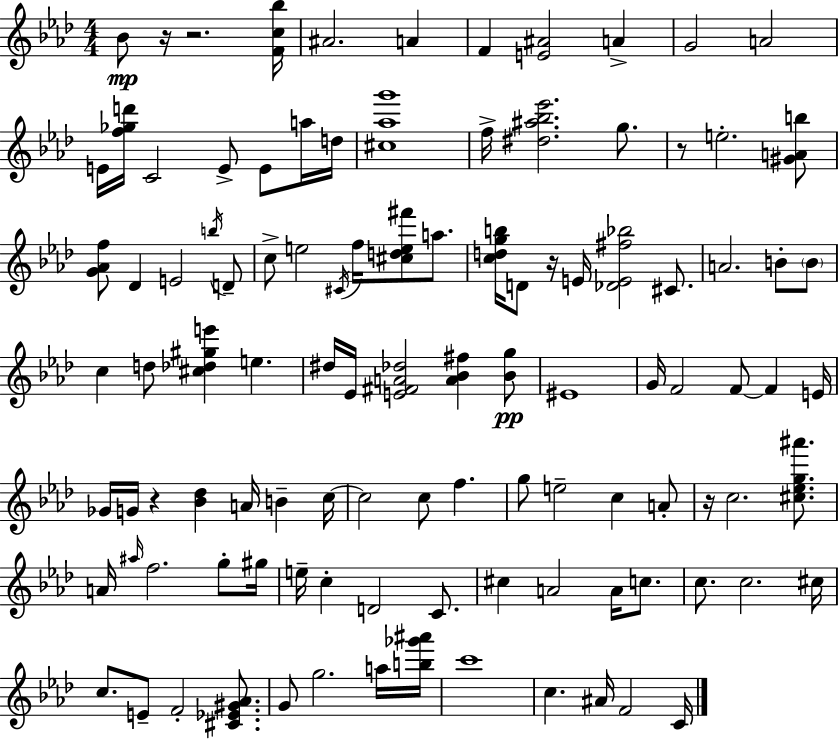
{
  \clef treble
  \numericTimeSignature
  \time 4/4
  \key aes \major
  bes'8\mp r16 r2. <f' c'' bes''>16 | ais'2. a'4 | f'4 <e' ais'>2 a'4-> | g'2 a'2 | \break e'16 <f'' ges'' d'''>16 c'2 e'8-> e'8 a''16 d''16 | <cis'' aes'' g'''>1 | f''16-> <dis'' ais'' bes'' ees'''>2. g''8. | r8 e''2.-. <gis' a' b''>8 | \break <g' aes' f''>8 des'4 e'2 \acciaccatura { b''16 } d'8-- | c''8-> e''2 \acciaccatura { cis'16 } f''16 <cis'' d'' e'' fis'''>8 a''8. | <c'' d'' g'' b''>16 d'8 r16 e'16 <des' e' fis'' bes''>2 cis'8. | a'2. b'8-. \parenthesize b'8 | \break c''4 d''8 <cis'' des'' gis'' e'''>4 e''4. | dis''16 ees'16 <e' fis' a' des''>2 <a' bes' fis''>4 <bes' g''>8\pp | eis'1 | g'16 f'2 f'8~ f'4 e'16 | \break ges'16 g'16 r4 <bes' des''>4 a'16 b'4-- c''16~ | c''2 c''8 f''4. | g''8 e''2-- c''4 a'8-. | r16 c''2. <cis'' ees'' g'' ais'''>8. | \break a'16 \grace { ais''16 } f''2. g''8-. gis''16 | e''16-- c''4-. d'2 c'8. | cis''4 a'2 a'16 c''8. | c''8. c''2. cis''16 | \break c''8. e'8-- f'2-. <cis' ees' gis' aes'>8. | g'8 g''2. a''16 <b'' ges''' ais'''>16 | c'''1 | c''4. ais'16 f'2 c'16 | \break \bar "|."
}